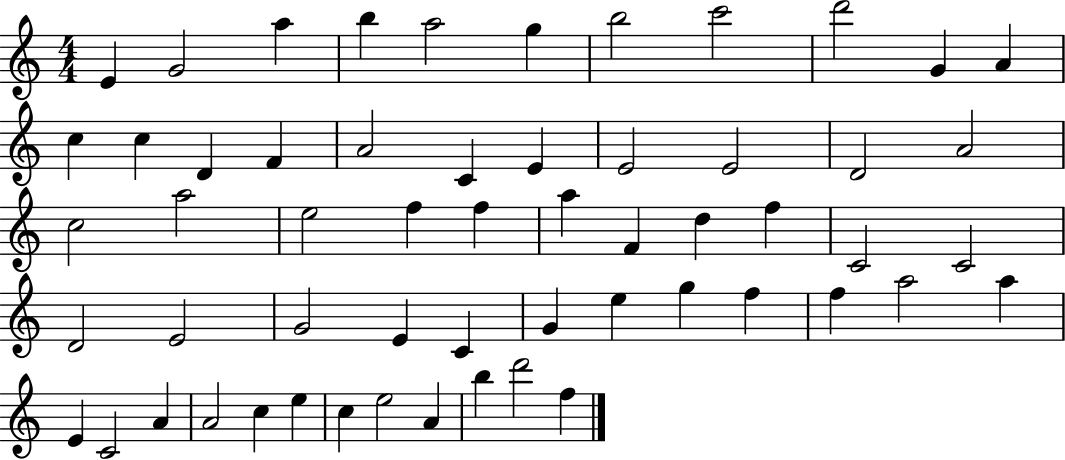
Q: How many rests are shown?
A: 0